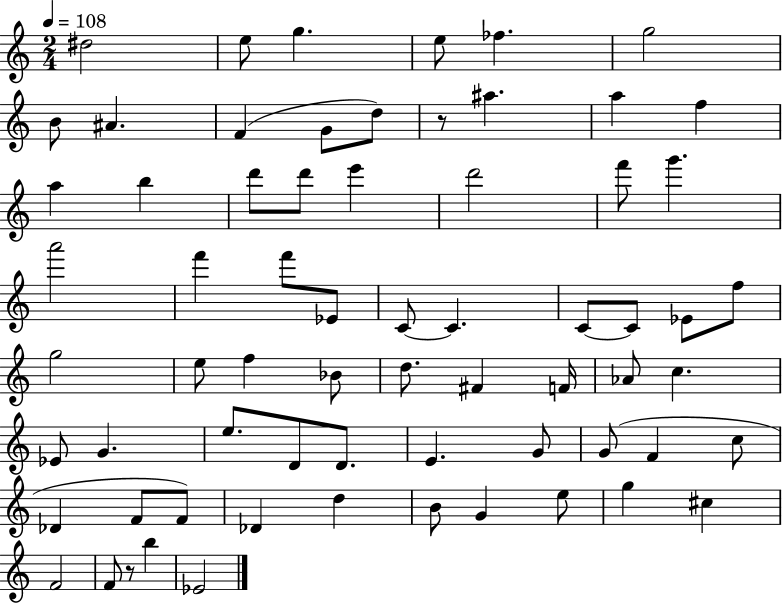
{
  \clef treble
  \numericTimeSignature
  \time 2/4
  \key c \major
  \tempo 4 = 108
  dis''2 | e''8 g''4. | e''8 fes''4. | g''2 | \break b'8 ais'4. | f'4( g'8 d''8) | r8 ais''4. | a''4 f''4 | \break a''4 b''4 | d'''8 d'''8 e'''4 | d'''2 | f'''8 g'''4. | \break a'''2 | f'''4 f'''8 ees'8 | c'8~ c'4. | c'8~ c'8 ees'8 f''8 | \break g''2 | e''8 f''4 bes'8 | d''8. fis'4 f'16 | aes'8 c''4. | \break ees'8 g'4. | e''8. d'8 d'8. | e'4. g'8 | g'8( f'4 c''8 | \break des'4 f'8 f'8) | des'4 d''4 | b'8 g'4 e''8 | g''4 cis''4 | \break f'2 | f'8 r8 b''4 | ees'2 | \bar "|."
}